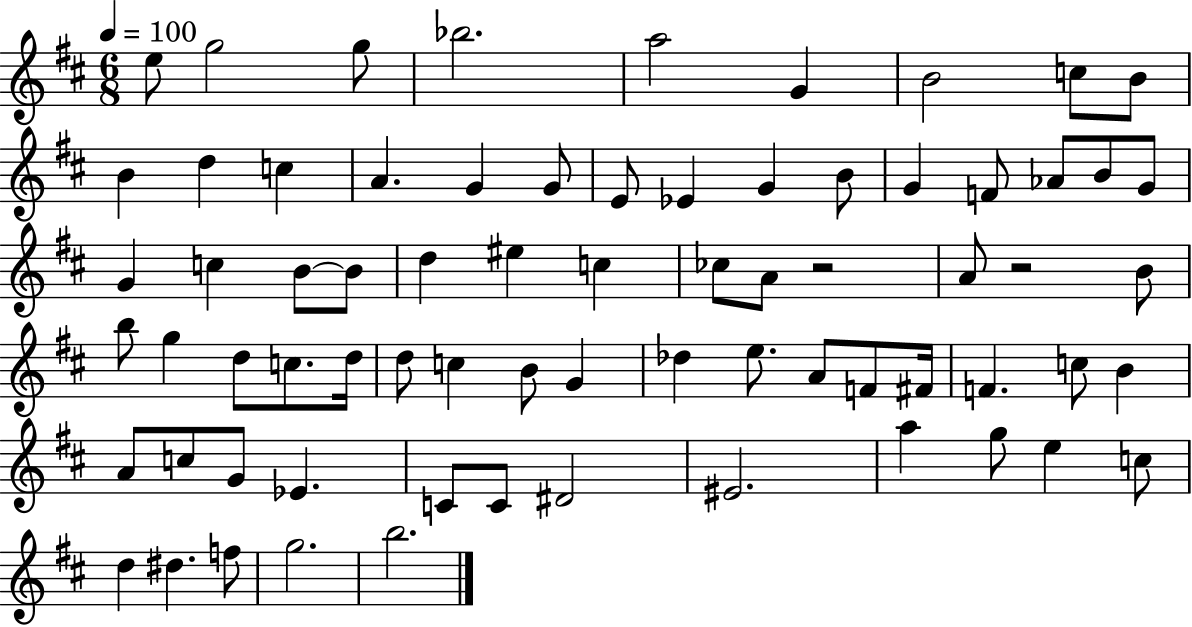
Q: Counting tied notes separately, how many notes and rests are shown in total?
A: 71